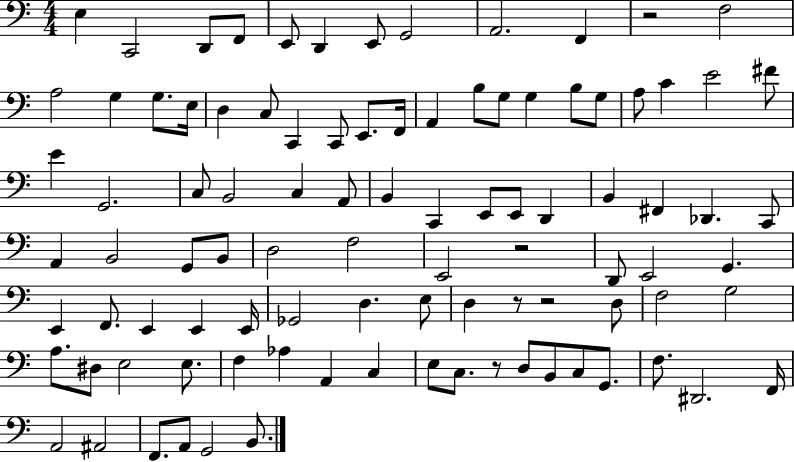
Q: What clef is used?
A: bass